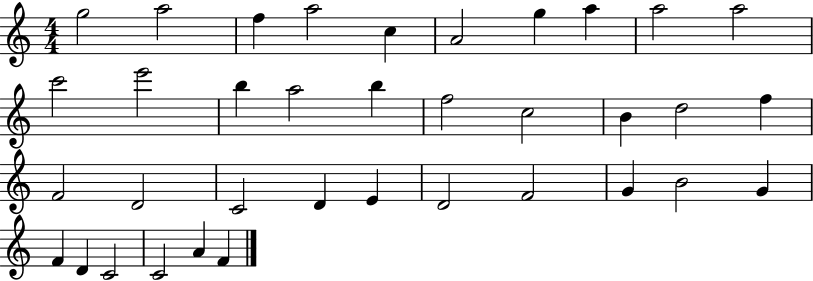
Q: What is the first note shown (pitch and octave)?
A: G5